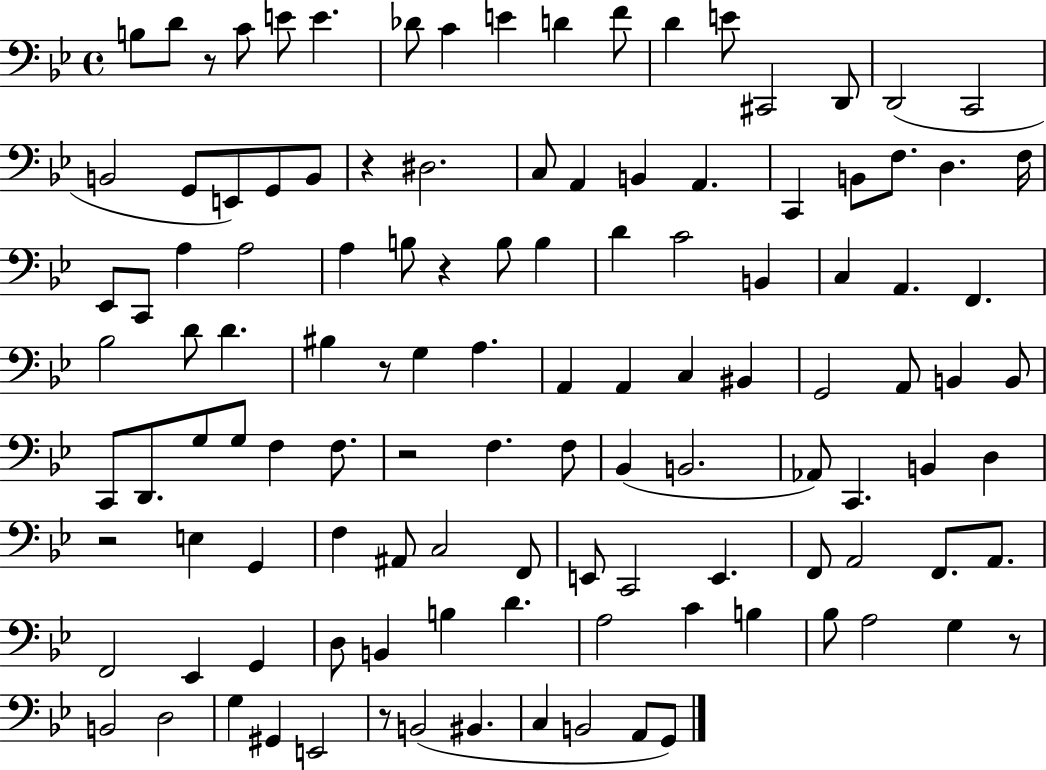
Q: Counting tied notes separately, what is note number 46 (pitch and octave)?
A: Bb3